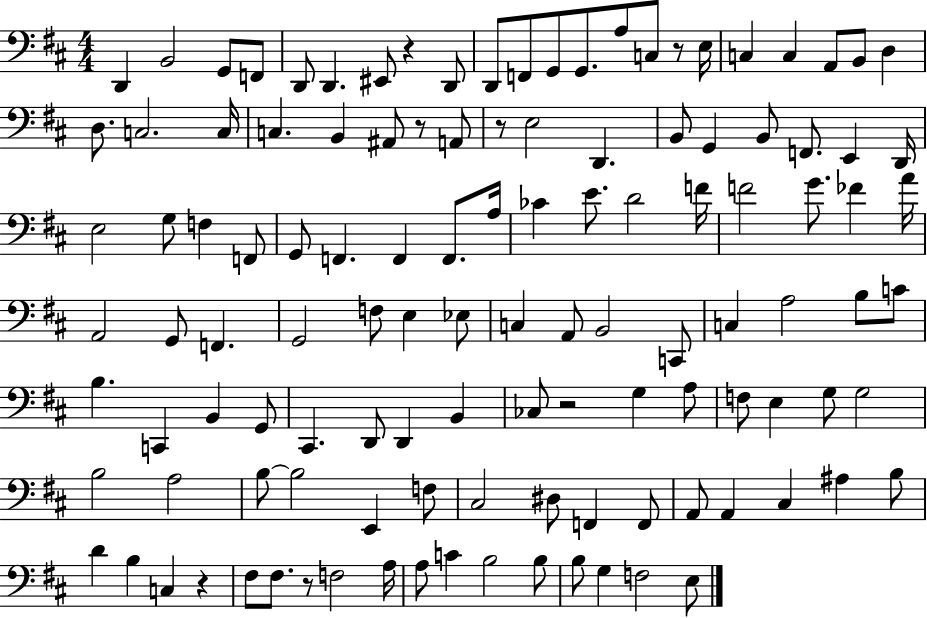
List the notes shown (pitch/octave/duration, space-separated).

D2/q B2/h G2/e F2/e D2/e D2/q. E#2/e R/q D2/e D2/e F2/e G2/e G2/e. A3/e C3/e R/e E3/s C3/q C3/q A2/e B2/e D3/q D3/e. C3/h. C3/s C3/q. B2/q A#2/e R/e A2/e R/e E3/h D2/q. B2/e G2/q B2/e F2/e. E2/q D2/s E3/h G3/e F3/q F2/e G2/e F2/q. F2/q F2/e. A3/s Cb4/q E4/e. D4/h F4/s F4/h G4/e. Fb4/q A4/s A2/h G2/e F2/q. G2/h F3/e E3/q Eb3/e C3/q A2/e B2/h C2/e C3/q A3/h B3/e C4/e B3/q. C2/q B2/q G2/e C#2/q. D2/e D2/q B2/q Cb3/e R/h G3/q A3/e F3/e E3/q G3/e G3/h B3/h A3/h B3/e B3/h E2/q F3/e C#3/h D#3/e F2/q F2/e A2/e A2/q C#3/q A#3/q B3/e D4/q B3/q C3/q R/q F#3/e F#3/e. R/e F3/h A3/s A3/e C4/q B3/h B3/e B3/e G3/q F3/h E3/e